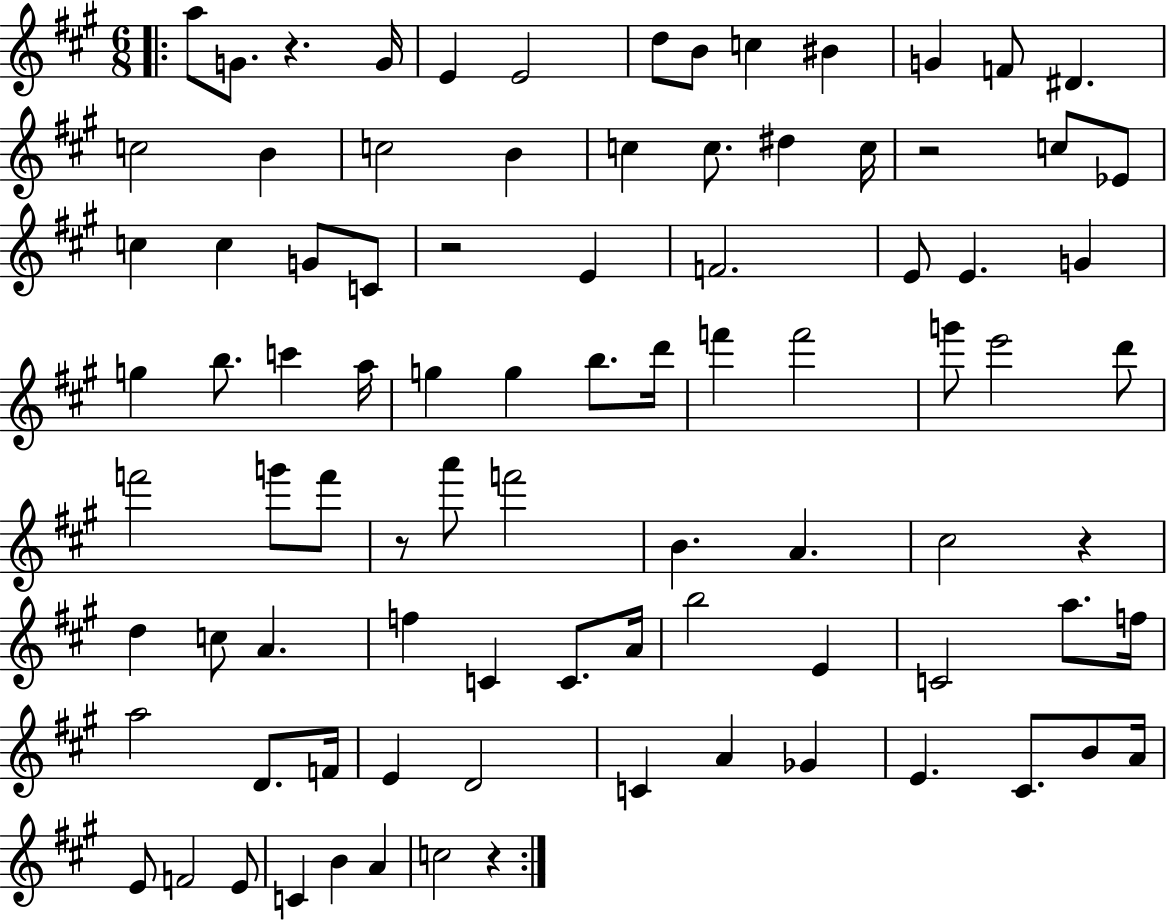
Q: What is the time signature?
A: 6/8